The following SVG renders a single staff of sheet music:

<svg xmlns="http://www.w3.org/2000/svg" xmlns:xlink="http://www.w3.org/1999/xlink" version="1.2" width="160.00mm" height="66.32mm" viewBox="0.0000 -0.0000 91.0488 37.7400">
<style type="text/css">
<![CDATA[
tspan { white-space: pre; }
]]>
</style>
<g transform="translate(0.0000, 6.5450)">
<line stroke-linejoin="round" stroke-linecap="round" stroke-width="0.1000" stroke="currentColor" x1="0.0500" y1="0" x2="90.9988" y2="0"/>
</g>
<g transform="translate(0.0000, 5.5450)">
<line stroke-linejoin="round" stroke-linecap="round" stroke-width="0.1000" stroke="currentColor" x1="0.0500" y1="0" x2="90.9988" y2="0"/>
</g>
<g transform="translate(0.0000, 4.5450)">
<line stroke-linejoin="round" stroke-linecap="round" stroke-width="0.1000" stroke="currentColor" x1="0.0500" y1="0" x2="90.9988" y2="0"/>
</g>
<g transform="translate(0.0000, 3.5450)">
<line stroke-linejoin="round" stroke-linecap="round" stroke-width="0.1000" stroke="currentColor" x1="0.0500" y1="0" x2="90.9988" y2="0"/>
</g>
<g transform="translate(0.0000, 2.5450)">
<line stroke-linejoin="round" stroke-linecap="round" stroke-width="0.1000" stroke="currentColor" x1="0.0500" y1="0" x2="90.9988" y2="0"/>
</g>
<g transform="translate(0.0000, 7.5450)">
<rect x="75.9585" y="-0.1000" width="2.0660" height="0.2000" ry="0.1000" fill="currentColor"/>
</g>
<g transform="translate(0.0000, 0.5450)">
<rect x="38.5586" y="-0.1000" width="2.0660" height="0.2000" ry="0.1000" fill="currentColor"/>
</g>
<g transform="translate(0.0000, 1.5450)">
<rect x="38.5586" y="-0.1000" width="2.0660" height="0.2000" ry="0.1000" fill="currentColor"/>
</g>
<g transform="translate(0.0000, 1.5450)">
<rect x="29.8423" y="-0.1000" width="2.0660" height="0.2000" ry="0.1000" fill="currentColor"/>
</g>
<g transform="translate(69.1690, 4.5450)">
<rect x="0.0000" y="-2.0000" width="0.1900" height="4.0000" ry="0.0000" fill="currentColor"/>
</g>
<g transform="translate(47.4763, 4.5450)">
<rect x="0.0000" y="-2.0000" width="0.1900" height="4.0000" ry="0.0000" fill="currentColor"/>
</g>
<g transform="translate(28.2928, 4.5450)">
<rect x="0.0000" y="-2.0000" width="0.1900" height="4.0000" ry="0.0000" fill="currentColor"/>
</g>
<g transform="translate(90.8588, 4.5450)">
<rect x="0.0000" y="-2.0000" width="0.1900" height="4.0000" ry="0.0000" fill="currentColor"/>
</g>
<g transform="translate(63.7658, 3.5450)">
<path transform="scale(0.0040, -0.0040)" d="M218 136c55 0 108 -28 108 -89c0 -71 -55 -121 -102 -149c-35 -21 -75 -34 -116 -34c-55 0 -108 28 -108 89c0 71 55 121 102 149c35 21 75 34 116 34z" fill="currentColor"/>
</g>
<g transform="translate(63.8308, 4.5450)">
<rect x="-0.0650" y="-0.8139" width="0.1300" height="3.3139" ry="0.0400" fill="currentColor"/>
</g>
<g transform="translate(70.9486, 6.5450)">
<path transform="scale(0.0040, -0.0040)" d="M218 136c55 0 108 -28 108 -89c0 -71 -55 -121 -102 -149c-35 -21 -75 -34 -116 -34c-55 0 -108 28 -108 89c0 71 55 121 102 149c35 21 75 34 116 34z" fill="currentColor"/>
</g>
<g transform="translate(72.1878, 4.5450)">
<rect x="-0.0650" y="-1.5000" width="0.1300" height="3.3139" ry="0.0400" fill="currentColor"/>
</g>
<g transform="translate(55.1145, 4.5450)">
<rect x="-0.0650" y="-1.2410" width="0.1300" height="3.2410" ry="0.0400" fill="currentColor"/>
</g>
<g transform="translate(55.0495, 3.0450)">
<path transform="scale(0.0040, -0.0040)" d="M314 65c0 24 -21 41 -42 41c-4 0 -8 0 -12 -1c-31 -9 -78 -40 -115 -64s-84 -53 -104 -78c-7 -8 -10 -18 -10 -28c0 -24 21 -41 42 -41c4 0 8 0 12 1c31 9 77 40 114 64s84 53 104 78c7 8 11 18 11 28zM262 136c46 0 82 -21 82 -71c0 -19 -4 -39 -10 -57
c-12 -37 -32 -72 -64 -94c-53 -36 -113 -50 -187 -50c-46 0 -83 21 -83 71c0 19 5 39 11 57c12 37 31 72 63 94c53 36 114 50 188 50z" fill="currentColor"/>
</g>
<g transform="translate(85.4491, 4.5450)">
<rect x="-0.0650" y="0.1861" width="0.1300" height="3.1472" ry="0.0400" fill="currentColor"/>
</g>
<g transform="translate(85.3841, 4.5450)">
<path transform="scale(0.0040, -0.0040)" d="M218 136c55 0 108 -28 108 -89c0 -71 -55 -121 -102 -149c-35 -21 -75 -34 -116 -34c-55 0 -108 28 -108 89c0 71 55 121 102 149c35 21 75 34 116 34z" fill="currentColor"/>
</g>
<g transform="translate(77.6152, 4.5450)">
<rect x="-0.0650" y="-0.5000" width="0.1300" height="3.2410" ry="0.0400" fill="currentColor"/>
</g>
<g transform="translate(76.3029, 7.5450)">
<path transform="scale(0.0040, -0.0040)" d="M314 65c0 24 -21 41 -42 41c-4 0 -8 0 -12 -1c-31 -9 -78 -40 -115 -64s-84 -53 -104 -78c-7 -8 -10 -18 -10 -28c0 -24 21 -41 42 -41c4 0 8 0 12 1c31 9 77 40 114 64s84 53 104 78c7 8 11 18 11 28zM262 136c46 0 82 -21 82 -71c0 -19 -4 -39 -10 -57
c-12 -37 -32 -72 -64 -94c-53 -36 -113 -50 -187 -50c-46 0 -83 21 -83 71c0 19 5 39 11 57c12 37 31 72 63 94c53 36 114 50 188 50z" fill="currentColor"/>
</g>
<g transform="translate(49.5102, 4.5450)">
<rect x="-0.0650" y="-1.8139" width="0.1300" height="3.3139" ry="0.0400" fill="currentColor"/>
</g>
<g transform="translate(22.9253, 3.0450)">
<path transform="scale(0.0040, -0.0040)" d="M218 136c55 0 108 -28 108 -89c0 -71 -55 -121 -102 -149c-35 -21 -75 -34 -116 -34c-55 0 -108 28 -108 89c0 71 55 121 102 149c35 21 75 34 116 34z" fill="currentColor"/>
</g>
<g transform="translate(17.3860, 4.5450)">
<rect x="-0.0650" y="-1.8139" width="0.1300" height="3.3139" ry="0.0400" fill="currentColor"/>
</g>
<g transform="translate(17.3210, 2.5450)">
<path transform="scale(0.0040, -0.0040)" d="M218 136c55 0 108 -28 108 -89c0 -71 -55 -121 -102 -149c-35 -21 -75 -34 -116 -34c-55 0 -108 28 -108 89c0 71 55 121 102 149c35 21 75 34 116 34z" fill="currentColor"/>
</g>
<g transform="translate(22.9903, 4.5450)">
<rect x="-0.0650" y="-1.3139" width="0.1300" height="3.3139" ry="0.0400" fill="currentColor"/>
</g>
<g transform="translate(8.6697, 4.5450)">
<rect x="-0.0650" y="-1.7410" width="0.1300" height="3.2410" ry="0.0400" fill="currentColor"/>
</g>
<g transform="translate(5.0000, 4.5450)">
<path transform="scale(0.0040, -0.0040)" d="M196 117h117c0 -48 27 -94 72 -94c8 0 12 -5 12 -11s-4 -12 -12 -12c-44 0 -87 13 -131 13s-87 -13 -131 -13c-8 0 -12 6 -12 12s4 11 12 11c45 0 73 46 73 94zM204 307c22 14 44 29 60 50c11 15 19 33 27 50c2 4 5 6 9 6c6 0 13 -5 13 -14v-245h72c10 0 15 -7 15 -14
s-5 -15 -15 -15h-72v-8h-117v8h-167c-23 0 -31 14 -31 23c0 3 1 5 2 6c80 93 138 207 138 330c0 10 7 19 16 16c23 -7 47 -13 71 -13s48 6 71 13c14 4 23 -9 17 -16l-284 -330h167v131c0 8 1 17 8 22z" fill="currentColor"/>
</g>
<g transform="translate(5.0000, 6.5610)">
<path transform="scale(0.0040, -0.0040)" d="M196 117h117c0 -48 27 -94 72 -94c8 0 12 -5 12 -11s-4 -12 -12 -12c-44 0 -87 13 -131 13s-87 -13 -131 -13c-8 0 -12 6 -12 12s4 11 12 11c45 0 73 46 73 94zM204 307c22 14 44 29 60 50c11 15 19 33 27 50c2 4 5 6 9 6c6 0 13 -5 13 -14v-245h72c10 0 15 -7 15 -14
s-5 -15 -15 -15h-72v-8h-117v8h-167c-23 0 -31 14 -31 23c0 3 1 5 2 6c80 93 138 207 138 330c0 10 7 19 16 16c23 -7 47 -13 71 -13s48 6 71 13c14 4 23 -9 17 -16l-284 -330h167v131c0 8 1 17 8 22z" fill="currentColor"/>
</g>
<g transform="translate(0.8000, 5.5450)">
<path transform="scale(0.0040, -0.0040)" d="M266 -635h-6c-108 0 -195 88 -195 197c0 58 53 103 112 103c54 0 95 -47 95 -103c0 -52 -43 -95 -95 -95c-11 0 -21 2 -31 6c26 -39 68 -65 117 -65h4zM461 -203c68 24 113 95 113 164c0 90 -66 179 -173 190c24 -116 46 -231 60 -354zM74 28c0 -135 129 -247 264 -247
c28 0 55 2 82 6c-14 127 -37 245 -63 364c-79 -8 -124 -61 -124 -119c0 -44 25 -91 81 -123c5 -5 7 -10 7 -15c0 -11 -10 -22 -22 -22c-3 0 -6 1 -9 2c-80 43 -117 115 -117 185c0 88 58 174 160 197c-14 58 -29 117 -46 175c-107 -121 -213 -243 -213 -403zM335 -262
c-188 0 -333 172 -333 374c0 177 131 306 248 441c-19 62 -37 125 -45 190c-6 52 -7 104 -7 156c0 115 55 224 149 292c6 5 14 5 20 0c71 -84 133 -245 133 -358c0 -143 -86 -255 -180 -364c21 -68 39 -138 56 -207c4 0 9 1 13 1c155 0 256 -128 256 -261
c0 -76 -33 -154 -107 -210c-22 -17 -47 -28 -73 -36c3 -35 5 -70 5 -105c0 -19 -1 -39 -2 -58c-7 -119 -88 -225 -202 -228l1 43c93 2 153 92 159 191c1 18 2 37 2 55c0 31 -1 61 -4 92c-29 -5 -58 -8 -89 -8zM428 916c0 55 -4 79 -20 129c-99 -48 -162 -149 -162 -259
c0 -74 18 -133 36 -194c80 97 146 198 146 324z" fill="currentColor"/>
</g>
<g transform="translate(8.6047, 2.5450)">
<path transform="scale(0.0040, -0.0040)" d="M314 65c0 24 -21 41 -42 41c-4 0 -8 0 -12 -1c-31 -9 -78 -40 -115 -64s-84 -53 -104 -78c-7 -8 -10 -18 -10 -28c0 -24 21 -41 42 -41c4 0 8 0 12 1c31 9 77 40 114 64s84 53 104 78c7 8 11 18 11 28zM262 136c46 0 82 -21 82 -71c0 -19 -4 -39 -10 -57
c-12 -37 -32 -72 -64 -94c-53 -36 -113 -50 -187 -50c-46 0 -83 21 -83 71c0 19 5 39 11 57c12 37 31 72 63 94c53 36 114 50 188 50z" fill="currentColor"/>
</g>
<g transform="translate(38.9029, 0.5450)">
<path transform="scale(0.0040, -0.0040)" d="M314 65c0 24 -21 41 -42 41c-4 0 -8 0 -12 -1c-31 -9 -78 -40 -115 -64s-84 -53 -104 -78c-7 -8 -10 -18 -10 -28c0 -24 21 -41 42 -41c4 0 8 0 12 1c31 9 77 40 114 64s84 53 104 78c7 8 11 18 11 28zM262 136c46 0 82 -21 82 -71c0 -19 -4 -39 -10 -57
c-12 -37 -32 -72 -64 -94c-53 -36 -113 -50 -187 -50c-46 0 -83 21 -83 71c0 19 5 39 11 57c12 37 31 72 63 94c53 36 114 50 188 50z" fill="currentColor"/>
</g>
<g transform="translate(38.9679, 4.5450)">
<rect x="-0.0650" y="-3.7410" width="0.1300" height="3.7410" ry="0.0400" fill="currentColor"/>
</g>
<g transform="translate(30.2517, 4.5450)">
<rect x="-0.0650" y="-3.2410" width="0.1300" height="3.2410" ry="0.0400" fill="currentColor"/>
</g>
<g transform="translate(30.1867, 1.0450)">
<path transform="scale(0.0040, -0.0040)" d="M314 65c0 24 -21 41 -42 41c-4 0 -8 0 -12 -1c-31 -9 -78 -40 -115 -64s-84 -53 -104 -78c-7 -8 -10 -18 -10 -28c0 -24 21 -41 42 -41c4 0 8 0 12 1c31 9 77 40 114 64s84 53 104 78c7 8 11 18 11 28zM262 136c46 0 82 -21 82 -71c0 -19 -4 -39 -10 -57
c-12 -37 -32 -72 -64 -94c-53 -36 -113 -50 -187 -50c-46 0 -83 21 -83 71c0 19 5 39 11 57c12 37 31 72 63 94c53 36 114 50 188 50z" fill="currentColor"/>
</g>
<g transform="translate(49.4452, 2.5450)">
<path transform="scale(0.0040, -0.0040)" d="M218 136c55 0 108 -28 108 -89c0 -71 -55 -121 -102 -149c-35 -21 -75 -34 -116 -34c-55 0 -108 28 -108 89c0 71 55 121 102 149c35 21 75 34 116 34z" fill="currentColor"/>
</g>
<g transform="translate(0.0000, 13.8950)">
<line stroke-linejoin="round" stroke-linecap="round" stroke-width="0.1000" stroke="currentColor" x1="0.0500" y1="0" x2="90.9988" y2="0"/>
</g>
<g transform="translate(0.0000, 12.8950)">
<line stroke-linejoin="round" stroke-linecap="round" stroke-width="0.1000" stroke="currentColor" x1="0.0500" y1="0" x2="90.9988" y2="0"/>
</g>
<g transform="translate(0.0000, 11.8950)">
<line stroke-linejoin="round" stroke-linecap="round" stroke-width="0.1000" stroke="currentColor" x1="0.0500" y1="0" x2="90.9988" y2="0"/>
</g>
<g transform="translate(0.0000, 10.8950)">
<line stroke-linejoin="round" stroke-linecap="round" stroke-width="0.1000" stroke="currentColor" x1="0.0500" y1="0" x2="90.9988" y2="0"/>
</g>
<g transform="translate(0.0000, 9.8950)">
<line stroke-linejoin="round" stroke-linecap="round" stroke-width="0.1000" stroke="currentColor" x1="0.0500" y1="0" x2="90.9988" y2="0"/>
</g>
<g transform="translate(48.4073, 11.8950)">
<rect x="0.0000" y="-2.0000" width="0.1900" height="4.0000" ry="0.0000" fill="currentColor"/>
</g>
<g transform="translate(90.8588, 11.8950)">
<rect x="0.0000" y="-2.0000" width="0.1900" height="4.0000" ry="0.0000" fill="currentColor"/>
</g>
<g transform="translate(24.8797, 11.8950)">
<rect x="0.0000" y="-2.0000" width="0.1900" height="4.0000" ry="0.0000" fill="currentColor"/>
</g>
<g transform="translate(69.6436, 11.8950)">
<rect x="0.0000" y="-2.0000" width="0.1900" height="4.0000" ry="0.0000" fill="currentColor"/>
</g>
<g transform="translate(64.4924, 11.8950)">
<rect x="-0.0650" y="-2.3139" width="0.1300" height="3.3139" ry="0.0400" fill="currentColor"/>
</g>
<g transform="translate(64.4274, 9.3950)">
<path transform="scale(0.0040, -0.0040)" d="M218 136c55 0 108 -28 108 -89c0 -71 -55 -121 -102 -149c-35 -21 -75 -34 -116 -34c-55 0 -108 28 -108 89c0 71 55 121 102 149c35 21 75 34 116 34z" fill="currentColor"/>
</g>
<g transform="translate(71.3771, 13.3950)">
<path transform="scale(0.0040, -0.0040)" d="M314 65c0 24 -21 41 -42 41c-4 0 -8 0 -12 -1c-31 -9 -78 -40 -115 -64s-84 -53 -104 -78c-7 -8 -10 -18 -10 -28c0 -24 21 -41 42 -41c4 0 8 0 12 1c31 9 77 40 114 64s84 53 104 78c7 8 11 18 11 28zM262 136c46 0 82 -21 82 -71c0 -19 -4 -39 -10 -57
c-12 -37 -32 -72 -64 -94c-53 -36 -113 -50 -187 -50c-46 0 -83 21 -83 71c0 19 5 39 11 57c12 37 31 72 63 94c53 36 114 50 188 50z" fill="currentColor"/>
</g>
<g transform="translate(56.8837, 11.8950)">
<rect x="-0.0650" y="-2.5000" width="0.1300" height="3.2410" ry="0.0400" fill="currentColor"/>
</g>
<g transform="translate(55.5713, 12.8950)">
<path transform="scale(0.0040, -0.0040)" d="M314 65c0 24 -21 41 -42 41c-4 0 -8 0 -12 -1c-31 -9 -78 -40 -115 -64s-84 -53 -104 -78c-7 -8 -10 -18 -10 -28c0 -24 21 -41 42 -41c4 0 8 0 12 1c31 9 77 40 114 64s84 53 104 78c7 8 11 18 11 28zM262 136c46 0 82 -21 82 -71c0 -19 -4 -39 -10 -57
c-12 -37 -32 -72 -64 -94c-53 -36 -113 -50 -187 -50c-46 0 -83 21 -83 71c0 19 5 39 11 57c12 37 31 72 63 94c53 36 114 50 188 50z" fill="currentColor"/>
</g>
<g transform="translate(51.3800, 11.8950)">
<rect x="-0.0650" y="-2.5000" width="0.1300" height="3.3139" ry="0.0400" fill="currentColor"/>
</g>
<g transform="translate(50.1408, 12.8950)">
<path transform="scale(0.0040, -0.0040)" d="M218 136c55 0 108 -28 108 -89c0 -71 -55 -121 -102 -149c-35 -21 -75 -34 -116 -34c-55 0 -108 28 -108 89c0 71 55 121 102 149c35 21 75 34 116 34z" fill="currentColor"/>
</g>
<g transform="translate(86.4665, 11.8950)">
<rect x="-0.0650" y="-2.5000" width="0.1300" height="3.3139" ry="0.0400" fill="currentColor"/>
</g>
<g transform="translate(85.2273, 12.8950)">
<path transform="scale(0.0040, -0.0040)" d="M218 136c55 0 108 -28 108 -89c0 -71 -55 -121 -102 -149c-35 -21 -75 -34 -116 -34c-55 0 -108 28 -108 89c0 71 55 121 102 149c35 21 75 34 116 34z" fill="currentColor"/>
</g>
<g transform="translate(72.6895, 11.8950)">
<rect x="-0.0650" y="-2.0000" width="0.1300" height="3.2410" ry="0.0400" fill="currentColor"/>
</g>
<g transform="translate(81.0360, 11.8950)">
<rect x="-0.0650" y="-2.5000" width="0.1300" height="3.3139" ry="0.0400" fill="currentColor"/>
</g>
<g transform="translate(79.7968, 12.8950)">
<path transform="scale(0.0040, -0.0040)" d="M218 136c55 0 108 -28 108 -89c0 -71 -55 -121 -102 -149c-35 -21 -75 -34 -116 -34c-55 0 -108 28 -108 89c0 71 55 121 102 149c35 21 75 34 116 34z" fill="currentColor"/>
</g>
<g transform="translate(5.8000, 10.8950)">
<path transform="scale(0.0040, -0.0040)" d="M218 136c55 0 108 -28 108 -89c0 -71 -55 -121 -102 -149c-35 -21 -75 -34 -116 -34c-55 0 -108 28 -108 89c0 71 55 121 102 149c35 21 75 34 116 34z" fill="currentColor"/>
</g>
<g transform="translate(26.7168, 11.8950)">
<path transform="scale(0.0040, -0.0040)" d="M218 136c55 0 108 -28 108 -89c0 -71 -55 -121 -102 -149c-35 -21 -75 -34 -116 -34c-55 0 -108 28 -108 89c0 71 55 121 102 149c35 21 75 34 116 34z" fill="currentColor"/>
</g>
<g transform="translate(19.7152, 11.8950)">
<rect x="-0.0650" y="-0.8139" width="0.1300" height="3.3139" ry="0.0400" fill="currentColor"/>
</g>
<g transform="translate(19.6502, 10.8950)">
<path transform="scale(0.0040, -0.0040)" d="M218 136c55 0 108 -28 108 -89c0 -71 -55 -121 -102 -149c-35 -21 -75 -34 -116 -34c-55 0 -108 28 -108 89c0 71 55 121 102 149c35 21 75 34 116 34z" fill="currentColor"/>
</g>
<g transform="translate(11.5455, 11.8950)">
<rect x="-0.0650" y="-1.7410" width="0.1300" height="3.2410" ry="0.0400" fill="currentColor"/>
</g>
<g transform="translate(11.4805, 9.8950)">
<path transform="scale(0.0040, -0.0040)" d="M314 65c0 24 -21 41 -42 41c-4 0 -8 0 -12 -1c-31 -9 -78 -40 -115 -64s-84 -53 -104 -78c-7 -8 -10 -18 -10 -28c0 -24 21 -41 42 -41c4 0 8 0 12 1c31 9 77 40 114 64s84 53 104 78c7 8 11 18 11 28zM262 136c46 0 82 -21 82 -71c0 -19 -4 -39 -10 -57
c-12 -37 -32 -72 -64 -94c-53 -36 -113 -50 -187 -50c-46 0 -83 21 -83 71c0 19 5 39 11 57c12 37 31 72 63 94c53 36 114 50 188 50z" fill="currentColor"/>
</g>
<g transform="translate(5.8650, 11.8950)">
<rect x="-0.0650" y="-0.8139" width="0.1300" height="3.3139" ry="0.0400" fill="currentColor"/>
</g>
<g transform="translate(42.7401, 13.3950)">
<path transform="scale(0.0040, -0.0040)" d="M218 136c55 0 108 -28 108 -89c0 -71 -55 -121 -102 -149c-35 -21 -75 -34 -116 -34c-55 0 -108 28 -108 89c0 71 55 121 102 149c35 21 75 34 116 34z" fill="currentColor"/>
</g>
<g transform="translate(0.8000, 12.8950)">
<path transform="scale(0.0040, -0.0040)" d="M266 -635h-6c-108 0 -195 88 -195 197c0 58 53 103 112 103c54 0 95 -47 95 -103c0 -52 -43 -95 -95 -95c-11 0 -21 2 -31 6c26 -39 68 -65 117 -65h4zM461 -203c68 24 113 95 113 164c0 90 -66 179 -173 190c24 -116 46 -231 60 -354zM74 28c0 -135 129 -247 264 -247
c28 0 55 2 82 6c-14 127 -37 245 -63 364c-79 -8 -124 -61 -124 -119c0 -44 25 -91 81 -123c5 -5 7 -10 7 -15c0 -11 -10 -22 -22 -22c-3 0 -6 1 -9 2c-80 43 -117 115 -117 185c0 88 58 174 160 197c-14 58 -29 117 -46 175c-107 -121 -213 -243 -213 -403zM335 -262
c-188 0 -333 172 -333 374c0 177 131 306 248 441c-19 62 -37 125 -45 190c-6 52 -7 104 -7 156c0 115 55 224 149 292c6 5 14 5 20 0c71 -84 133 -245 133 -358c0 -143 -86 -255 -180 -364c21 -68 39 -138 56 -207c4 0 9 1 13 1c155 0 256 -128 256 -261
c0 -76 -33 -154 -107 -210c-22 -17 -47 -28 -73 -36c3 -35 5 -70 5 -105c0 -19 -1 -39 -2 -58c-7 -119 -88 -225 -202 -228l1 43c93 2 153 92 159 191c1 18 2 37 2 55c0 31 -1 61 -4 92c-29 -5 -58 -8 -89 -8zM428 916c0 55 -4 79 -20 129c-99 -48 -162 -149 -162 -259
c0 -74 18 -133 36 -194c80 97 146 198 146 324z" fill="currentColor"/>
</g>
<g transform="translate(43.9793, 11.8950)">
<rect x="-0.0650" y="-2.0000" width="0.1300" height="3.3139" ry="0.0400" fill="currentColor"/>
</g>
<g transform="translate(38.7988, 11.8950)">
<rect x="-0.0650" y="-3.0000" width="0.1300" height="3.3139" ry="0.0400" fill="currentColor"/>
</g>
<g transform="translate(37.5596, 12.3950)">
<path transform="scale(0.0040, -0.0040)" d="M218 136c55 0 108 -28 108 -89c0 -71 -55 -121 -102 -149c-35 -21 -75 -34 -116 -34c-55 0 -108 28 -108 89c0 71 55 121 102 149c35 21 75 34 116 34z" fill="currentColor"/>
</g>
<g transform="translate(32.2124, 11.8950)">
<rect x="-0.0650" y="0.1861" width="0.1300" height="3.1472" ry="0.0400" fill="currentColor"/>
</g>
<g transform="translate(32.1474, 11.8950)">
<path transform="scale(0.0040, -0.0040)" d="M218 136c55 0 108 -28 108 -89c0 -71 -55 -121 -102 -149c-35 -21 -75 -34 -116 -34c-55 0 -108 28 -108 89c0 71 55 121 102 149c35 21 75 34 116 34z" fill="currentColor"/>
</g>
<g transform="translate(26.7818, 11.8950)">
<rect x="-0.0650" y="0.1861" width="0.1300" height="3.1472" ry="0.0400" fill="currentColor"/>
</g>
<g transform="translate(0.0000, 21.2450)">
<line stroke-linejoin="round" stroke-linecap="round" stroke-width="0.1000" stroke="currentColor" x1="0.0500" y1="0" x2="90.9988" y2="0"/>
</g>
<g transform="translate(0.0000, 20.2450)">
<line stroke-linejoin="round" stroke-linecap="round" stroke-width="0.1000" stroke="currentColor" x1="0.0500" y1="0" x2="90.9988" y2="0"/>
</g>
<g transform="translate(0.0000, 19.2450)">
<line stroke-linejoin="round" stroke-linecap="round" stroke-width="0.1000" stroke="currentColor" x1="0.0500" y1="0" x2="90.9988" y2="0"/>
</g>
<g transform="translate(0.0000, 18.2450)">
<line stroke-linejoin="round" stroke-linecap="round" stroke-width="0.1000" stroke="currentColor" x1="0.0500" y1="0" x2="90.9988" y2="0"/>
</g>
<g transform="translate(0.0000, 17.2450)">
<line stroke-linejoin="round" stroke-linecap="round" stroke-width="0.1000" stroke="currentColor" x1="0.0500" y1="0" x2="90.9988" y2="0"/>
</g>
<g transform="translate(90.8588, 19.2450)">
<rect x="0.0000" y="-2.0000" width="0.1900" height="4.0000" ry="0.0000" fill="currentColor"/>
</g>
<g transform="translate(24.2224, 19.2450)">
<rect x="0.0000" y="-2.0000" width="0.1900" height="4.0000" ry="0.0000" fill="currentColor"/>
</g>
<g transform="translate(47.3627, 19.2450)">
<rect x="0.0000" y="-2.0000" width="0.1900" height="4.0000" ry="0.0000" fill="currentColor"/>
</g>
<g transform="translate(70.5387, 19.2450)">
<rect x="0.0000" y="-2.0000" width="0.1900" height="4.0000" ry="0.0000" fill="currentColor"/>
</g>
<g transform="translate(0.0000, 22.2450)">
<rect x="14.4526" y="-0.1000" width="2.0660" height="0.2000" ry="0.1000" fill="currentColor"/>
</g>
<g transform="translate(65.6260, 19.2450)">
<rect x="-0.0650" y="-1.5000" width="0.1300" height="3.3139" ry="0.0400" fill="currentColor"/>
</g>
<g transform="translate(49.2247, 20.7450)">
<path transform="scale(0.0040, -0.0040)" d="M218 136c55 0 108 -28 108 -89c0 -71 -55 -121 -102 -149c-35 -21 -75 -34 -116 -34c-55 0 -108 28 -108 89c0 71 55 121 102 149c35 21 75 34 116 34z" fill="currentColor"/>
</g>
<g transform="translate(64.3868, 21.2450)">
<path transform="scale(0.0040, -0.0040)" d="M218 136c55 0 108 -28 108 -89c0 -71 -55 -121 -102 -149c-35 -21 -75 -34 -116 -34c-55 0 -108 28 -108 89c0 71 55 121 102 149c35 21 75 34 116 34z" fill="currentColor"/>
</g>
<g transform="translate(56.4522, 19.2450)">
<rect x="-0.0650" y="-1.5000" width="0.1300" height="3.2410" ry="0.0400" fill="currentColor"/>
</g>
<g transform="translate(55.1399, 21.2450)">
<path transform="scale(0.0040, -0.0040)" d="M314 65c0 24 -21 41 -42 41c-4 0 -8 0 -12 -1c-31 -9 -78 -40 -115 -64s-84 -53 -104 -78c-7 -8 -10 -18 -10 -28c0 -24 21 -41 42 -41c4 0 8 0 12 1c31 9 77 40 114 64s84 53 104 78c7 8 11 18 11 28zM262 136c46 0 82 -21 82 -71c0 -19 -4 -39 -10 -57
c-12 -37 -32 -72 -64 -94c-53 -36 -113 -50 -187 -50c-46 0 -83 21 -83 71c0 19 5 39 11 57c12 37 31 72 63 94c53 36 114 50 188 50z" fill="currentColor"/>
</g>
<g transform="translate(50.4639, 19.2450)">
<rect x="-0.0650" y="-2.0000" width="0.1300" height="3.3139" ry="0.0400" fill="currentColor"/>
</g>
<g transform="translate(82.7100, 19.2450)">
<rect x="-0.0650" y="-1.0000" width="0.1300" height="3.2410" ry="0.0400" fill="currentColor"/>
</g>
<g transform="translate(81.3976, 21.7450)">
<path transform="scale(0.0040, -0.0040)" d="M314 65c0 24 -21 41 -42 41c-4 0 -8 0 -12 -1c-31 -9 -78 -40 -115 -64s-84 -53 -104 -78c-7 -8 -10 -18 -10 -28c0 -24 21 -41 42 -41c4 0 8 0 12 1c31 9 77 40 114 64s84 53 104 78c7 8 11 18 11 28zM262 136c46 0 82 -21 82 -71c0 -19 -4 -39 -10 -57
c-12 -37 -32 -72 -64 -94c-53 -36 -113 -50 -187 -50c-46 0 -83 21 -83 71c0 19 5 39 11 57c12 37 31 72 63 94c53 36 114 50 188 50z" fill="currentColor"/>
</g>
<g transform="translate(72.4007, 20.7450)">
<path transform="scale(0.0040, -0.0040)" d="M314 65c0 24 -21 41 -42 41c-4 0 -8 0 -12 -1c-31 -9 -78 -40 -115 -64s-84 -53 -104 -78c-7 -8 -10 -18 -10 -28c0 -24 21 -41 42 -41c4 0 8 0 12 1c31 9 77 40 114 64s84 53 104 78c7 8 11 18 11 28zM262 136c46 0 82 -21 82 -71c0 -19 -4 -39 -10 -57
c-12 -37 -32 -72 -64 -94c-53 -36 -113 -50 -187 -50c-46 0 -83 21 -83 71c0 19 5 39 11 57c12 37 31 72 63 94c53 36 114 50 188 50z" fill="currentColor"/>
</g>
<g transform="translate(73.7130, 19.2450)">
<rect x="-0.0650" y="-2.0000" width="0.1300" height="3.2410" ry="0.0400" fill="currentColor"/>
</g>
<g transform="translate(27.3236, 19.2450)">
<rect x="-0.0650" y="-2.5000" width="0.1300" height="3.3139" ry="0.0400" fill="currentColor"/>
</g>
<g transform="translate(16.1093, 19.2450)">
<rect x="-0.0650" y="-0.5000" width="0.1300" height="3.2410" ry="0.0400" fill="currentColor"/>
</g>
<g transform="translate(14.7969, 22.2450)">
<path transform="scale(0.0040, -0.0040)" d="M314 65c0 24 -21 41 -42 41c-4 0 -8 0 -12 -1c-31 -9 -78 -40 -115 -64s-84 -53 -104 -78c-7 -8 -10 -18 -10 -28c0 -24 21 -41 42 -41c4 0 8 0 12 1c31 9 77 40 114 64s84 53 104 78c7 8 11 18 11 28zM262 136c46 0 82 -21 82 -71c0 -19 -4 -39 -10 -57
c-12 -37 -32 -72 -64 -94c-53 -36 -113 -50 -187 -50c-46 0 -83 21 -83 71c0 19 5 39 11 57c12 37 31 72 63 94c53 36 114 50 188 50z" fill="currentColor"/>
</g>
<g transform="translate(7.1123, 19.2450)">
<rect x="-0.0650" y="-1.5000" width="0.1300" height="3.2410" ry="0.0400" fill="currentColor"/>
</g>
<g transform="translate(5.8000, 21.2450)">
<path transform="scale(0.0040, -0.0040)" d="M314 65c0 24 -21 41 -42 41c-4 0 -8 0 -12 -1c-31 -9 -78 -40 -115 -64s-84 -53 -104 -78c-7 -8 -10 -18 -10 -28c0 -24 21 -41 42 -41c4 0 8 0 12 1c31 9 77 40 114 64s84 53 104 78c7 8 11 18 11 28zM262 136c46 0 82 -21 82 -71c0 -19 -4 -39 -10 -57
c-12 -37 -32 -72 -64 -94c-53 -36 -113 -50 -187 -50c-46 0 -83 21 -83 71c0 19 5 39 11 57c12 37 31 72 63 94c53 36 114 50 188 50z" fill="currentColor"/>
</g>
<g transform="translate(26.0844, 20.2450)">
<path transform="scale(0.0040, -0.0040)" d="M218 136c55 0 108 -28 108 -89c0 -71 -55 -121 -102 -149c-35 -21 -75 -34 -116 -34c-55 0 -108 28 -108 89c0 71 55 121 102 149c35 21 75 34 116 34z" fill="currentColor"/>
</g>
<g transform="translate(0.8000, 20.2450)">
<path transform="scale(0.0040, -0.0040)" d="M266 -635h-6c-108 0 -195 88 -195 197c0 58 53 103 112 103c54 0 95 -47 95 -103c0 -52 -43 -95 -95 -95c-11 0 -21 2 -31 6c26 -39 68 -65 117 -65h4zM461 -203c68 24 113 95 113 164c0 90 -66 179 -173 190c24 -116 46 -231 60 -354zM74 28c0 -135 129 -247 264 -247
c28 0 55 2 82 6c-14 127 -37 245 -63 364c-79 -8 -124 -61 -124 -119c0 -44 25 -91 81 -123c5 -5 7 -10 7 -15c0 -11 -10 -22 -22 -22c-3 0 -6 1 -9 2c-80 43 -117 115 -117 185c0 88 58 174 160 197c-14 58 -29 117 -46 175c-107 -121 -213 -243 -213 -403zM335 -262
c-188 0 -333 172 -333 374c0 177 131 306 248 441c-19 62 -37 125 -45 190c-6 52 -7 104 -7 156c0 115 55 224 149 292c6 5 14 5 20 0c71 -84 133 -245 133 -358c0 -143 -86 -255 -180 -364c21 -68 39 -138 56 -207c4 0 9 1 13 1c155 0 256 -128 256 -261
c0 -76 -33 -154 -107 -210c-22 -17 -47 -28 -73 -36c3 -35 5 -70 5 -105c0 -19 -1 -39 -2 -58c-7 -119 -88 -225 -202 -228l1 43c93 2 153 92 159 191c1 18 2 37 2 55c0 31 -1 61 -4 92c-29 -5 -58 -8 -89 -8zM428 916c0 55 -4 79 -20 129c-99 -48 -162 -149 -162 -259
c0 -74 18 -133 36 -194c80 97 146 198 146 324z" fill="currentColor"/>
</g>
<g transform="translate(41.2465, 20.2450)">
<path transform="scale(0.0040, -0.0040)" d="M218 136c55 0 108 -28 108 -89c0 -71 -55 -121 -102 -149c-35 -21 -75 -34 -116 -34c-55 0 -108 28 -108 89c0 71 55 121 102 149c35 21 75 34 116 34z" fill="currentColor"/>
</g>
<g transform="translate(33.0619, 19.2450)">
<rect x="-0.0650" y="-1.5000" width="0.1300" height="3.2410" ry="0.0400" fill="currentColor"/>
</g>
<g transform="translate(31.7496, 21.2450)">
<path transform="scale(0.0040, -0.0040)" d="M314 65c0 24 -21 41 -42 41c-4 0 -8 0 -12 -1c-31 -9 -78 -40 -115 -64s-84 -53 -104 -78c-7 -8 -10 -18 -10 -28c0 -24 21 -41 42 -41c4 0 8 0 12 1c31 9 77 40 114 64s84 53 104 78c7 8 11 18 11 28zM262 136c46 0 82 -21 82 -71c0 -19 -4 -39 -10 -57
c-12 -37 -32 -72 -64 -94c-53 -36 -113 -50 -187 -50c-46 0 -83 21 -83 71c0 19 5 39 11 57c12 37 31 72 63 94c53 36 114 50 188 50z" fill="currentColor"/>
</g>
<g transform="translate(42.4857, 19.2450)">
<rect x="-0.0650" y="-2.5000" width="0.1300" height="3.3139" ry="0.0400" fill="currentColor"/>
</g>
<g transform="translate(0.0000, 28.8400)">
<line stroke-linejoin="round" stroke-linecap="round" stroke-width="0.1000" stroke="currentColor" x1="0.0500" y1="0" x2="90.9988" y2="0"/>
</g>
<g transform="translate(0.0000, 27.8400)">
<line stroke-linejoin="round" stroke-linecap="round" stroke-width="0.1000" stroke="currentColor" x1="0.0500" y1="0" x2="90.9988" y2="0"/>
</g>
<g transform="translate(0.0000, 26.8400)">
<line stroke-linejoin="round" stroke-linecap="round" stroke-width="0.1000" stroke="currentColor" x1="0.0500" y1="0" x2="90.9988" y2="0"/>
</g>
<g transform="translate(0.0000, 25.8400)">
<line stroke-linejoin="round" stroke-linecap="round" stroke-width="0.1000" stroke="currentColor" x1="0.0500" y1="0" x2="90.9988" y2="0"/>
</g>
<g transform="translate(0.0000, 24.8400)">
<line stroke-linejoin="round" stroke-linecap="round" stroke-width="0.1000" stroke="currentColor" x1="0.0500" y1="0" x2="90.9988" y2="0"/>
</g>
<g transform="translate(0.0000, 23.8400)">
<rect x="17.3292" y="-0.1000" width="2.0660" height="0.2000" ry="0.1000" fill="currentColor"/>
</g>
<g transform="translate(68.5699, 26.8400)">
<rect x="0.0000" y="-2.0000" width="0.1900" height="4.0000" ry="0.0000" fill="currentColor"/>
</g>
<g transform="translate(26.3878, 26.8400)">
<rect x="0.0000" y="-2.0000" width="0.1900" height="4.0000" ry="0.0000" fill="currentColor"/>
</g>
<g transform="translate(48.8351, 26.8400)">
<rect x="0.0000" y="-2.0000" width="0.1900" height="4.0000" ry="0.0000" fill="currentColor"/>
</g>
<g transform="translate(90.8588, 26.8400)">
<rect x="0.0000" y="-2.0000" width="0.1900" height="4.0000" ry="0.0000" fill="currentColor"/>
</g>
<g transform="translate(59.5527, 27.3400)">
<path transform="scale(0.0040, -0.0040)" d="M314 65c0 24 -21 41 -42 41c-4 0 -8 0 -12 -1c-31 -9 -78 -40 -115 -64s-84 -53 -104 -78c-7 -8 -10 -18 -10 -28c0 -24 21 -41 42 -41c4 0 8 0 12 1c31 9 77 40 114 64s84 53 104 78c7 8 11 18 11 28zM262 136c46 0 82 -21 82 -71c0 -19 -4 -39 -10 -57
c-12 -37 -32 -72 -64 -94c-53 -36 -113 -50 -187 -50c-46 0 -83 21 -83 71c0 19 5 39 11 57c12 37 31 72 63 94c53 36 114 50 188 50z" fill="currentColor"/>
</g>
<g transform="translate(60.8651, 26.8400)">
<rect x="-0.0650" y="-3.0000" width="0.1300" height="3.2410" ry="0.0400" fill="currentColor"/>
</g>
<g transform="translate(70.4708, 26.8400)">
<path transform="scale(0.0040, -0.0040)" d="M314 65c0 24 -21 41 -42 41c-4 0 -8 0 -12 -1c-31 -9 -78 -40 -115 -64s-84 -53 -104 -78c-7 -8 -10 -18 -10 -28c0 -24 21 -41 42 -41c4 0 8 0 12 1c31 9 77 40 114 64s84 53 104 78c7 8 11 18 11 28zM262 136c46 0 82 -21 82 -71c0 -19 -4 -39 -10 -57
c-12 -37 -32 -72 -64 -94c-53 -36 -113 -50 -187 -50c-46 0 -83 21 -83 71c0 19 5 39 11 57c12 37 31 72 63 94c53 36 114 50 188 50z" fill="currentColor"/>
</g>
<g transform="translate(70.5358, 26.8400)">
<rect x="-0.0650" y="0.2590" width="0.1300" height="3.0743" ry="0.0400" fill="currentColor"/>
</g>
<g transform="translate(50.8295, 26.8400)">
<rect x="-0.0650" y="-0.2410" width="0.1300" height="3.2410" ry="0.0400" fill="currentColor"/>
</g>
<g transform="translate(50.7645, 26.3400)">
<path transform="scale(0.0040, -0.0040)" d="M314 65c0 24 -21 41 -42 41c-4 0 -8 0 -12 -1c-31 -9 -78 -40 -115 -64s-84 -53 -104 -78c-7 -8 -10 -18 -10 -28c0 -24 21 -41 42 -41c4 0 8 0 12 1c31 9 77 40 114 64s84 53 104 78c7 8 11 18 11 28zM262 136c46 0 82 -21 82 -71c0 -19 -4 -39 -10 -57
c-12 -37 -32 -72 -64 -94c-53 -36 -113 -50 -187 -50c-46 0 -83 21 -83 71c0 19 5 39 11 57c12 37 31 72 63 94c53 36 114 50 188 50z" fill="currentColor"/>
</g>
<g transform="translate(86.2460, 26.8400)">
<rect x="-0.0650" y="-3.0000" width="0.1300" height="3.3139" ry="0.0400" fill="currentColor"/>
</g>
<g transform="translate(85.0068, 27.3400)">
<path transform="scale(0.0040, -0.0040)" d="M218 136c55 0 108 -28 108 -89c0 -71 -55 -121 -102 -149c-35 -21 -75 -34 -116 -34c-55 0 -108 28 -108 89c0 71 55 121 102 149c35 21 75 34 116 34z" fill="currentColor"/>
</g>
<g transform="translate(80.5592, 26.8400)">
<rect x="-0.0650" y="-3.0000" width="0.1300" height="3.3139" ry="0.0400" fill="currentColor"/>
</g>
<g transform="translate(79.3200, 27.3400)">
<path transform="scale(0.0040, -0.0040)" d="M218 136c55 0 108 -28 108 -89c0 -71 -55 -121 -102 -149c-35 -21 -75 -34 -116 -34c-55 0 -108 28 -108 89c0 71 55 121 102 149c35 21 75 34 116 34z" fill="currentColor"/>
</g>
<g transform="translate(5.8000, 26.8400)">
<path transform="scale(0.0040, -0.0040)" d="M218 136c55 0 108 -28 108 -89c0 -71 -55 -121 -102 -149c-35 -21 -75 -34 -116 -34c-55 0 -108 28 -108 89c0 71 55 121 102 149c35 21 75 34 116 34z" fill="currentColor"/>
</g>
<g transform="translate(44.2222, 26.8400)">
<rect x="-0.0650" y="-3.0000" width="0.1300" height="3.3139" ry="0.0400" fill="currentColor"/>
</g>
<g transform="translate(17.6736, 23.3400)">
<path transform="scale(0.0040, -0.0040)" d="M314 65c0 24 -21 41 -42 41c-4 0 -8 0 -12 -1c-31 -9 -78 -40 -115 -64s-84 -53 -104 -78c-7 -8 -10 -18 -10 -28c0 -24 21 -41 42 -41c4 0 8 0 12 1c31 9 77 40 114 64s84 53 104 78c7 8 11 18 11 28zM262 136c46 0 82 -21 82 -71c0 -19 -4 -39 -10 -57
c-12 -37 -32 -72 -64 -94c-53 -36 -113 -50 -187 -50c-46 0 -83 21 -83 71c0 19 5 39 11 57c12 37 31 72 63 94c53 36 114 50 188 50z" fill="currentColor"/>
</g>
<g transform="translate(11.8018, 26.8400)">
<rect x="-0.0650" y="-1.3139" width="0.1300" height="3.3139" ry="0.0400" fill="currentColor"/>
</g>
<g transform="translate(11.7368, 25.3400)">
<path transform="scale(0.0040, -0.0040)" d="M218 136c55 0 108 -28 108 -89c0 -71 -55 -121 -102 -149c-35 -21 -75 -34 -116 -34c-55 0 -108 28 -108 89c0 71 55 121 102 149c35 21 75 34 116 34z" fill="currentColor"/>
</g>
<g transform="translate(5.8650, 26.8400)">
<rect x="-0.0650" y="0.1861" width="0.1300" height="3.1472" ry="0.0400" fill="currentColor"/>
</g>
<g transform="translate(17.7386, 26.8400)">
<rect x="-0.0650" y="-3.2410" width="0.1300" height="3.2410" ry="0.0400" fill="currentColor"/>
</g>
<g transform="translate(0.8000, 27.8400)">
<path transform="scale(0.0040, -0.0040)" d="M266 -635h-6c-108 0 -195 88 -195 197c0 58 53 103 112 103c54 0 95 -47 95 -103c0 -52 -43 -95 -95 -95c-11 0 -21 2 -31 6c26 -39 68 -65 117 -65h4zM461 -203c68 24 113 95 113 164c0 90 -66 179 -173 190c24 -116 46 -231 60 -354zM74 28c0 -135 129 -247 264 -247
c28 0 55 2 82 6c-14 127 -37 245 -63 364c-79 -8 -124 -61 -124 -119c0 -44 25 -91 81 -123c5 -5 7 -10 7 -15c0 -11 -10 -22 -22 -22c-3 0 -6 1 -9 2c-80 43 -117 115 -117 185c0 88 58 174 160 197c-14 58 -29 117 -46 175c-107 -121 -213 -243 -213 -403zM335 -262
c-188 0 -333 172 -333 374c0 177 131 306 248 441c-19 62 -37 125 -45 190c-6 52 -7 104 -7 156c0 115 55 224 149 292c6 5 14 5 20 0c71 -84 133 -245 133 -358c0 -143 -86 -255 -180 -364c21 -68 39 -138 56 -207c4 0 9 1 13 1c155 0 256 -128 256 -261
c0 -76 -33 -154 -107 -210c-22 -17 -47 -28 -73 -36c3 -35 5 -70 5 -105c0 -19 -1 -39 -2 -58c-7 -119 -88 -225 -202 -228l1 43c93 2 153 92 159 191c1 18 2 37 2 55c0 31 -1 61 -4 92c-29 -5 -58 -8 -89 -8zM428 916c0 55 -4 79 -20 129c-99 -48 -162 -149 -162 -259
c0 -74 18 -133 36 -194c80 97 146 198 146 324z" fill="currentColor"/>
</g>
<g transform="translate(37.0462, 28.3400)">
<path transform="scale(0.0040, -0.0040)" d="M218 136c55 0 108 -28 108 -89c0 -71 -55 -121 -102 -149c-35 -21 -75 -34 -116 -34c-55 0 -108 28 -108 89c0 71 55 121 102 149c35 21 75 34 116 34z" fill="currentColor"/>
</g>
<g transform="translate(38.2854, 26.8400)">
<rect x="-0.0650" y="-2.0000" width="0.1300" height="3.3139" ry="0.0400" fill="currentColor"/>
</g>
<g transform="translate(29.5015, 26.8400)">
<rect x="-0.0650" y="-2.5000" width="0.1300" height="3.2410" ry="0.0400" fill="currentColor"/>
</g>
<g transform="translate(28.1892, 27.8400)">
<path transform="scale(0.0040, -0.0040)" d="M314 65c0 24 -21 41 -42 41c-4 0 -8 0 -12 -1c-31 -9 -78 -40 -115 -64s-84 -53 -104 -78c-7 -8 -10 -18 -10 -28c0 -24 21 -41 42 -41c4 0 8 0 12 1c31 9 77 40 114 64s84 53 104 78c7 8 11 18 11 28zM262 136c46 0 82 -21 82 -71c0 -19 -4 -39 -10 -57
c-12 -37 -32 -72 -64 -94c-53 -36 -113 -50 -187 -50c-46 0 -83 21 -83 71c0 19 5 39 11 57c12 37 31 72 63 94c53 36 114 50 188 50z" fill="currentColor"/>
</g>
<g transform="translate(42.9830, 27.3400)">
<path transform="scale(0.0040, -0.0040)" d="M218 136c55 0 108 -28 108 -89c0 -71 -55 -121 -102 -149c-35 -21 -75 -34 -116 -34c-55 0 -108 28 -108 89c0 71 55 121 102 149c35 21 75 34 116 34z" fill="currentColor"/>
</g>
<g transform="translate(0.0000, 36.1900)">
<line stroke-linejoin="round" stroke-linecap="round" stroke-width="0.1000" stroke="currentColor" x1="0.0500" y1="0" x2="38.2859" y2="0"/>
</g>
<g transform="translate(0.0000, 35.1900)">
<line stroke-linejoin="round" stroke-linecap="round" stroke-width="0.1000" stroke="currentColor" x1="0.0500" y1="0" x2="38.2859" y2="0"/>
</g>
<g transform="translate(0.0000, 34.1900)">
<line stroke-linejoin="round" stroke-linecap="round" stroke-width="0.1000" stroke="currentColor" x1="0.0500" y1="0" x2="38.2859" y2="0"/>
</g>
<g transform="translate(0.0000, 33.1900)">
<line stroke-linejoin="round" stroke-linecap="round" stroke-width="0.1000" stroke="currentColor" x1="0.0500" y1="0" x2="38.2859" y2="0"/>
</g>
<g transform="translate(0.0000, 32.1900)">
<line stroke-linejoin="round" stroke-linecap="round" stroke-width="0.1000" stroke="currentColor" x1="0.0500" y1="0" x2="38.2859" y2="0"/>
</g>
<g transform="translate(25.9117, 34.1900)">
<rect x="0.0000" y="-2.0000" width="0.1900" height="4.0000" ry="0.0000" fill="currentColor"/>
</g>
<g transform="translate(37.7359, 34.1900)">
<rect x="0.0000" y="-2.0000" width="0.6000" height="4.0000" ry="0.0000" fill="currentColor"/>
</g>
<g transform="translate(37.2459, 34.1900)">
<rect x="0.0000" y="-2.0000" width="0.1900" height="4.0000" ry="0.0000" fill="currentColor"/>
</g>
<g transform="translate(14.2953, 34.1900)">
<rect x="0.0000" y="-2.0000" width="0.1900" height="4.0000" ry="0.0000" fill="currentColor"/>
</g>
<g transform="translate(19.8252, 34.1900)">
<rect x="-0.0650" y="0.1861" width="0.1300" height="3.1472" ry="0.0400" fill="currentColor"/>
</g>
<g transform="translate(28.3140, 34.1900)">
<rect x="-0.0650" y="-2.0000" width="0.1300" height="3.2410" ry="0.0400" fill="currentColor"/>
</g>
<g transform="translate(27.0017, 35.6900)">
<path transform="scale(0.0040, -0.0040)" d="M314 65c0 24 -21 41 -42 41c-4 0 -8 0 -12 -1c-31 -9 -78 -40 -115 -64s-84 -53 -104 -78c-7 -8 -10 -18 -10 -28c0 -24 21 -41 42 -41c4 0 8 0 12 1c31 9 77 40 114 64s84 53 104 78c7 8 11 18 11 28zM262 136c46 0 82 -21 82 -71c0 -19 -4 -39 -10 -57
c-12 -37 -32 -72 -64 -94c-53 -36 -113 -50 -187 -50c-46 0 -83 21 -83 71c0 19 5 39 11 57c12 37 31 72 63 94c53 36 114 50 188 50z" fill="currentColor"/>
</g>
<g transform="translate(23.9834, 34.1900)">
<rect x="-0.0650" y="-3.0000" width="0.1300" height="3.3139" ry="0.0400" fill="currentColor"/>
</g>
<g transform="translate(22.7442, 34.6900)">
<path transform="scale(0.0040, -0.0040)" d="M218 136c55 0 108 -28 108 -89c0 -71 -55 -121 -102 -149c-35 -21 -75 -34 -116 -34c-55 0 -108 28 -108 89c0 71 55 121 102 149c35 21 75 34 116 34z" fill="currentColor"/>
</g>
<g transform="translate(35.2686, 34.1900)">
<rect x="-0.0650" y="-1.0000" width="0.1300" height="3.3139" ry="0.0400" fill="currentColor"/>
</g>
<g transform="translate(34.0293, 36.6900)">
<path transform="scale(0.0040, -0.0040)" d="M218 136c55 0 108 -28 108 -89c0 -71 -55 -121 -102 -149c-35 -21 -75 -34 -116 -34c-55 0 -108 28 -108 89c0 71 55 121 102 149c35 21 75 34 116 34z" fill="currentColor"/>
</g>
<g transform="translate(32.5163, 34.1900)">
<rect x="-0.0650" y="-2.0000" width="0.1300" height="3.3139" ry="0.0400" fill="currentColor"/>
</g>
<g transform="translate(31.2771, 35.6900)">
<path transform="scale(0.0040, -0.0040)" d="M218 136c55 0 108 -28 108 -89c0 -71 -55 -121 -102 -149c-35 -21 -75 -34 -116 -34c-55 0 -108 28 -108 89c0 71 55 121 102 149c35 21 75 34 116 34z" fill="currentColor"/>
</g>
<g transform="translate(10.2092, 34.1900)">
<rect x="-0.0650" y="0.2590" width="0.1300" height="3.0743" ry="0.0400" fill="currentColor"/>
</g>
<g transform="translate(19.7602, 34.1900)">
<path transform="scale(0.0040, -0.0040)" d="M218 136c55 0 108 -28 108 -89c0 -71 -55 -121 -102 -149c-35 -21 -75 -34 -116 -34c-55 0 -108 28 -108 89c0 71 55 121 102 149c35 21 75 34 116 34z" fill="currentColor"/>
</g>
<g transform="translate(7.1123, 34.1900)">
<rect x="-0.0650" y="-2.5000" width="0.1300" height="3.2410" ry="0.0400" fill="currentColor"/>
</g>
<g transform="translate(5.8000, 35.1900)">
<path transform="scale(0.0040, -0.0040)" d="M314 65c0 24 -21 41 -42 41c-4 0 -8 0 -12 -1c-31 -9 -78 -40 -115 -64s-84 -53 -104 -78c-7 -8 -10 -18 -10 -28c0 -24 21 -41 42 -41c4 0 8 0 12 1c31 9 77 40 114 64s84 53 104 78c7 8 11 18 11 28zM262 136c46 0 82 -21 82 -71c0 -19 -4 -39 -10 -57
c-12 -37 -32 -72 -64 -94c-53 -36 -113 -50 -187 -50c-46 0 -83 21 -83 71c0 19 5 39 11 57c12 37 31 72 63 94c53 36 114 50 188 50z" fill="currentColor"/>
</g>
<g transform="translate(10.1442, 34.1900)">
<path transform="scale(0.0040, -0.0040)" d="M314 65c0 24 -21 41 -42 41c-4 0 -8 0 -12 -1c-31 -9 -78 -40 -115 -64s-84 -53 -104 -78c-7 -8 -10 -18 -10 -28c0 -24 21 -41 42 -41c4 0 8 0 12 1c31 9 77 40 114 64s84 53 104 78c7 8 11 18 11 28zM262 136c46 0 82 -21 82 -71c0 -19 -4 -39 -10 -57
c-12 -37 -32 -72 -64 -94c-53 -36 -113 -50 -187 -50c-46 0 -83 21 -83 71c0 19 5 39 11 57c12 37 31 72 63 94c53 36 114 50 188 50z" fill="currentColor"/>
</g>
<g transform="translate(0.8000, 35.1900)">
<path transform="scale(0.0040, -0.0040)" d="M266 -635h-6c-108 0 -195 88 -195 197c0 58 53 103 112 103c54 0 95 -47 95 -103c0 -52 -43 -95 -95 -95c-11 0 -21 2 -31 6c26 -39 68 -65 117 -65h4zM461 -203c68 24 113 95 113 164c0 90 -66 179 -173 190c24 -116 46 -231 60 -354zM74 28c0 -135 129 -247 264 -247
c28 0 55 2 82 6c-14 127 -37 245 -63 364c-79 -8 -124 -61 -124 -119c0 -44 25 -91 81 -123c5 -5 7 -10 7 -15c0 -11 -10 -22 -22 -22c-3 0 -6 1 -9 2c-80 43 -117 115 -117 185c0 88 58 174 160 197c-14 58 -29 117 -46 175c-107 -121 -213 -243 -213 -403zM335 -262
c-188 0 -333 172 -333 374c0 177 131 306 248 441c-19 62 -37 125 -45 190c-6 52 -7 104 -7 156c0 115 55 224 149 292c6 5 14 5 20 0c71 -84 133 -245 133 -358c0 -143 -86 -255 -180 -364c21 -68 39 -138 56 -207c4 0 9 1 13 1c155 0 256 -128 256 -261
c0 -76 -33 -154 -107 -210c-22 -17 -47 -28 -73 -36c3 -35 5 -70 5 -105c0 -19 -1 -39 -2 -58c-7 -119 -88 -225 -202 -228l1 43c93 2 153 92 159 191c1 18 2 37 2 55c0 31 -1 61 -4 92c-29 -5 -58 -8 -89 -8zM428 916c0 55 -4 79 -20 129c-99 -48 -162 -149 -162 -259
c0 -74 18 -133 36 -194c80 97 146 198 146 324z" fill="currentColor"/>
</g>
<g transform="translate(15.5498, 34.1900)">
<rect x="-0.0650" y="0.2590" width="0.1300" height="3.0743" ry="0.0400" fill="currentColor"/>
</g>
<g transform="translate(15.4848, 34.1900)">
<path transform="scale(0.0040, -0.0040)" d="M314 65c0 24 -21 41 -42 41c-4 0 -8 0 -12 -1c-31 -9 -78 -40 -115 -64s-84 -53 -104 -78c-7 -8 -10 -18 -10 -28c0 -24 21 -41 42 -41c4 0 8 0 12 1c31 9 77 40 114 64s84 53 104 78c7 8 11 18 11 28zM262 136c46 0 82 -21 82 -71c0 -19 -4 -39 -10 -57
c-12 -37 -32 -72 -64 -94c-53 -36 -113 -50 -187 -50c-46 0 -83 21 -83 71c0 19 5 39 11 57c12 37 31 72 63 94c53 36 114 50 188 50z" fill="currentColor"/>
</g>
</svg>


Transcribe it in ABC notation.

X:1
T:
M:4/4
L:1/8
K:C
f4 f2 e2 | b4 c'4 | f2 e4 d2 | E2 C4 B2 |
d2 f4 d2 | B2 B2 A2 F2 | G2 G4 g2 | F4 G2 G2 |
E4 C4 | G2 E4 G2 | F2 E4 E2 | F4 D4 |
B2 e2 b4 | G4 F2 A2 | c4 A4 | B4 A2 A2 |
G4 B4 | B4 B2 A2 | F4 F2 D2 |]